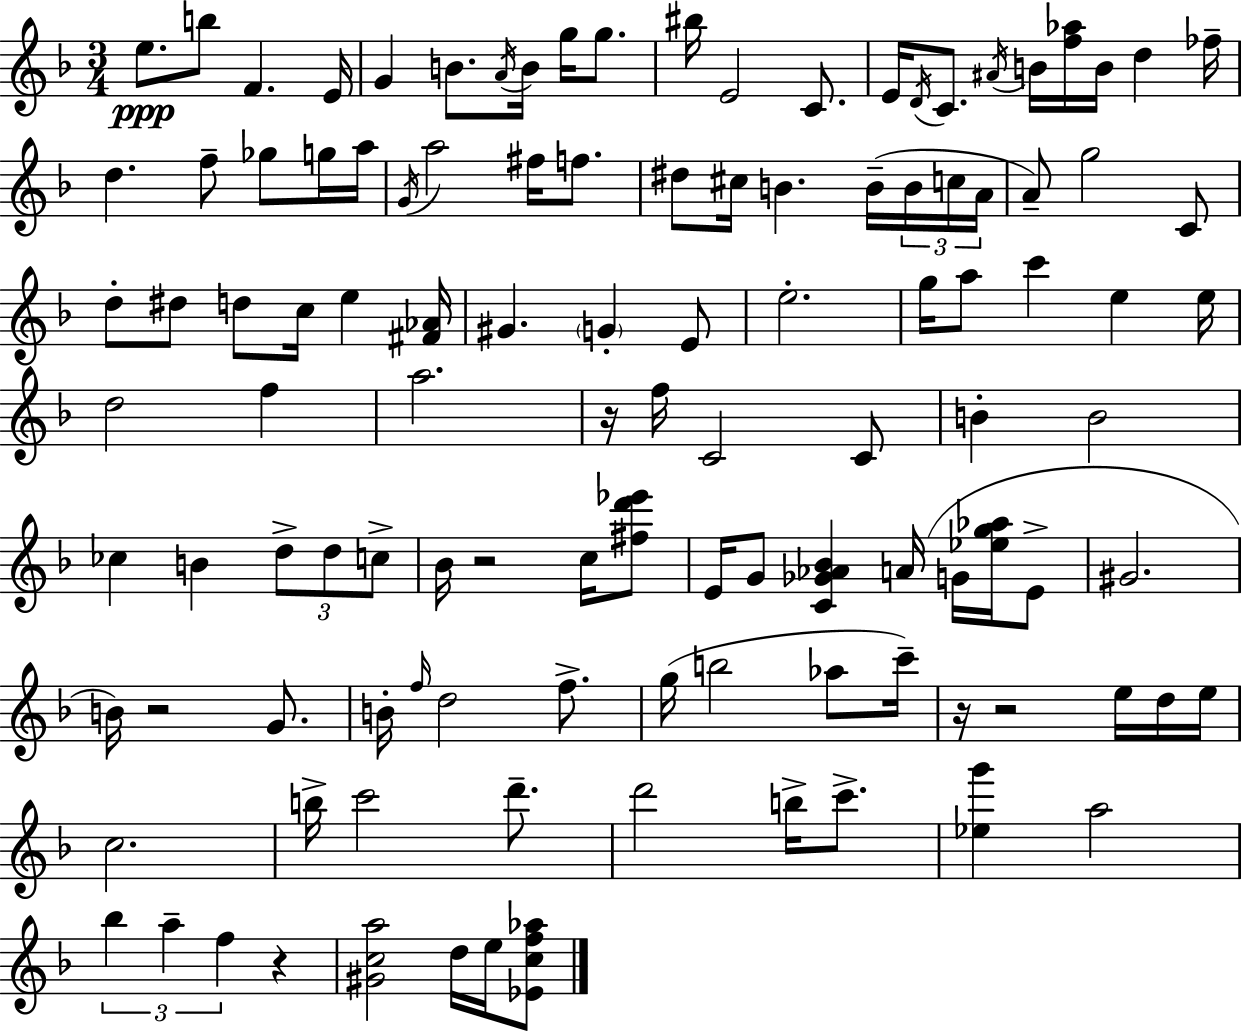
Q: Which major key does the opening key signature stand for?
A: F major